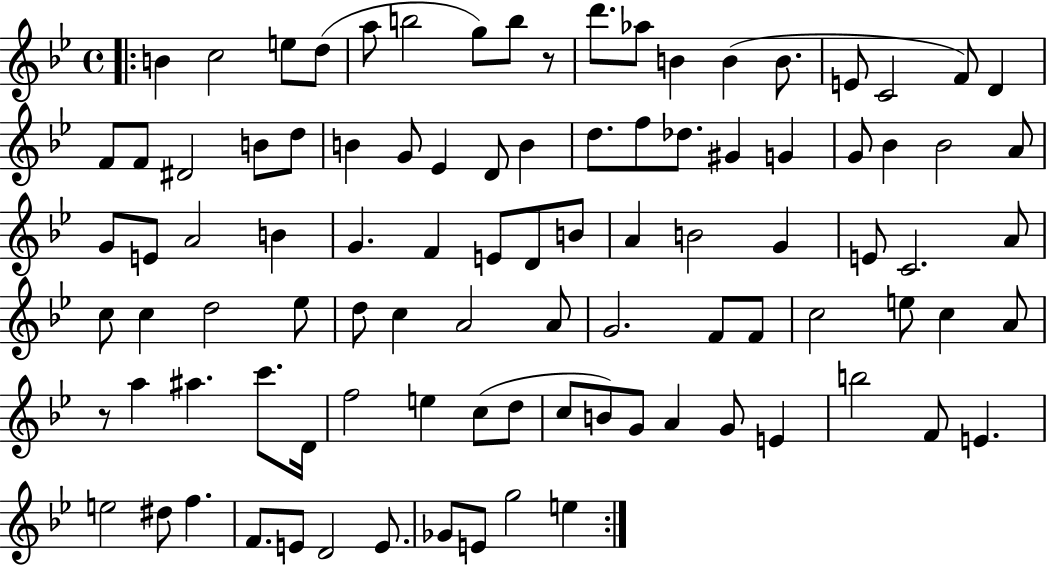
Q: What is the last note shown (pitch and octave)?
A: E5